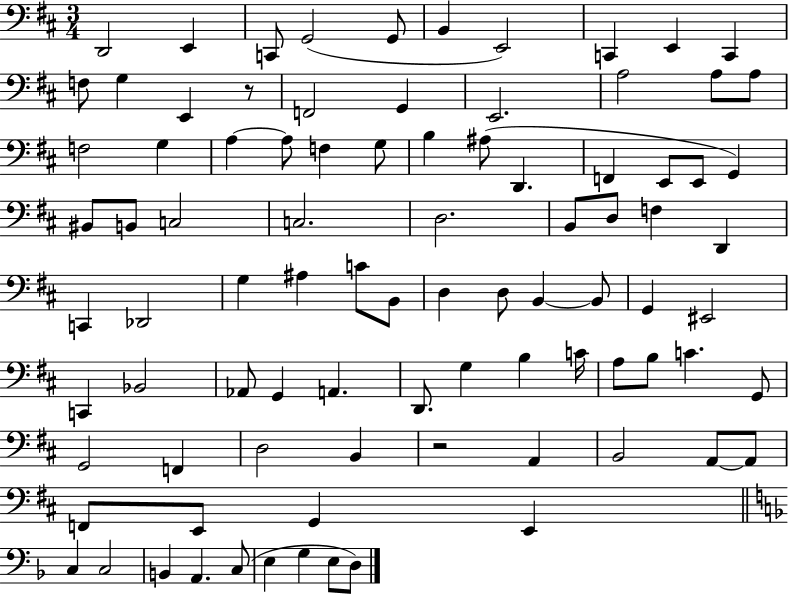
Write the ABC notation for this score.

X:1
T:
M:3/4
L:1/8
K:D clef=bass
D,,4 E,,2 | =C,, (G,,4 G,, | B,,2 E,,4) | =C,,2 E,,2 =C,,2 |
=F, G,2 E,,2 z | =F,,4 G,,2 | E,,6 | A,4 A, A, |
=F,4 G,2 | A,2- A, =F,2 G, | B,2 (^A, D,,3 | =F,,2 E,, E,, G,,2) |
^B,, =B,, =C,4 | =C,6 | D,6 | B,, D, =F,2 D,,2 |
=C,,2 _D,,4 | G,2 ^A,2 =C B,, | D,2 D, B,,2- B,, | G,,2 ^E,,4 |
=C,,2 _B,,4 | _A,, G,,2 =A,,3 | D,,3/2 G,2 B,2 =C/2 | A, B, =C3 G,, |
G,,4 =F,,2 | D,4 B,,2 | z4 A,,2 | B,,4 A,,- A,, |
=F,, E,, G,,2 E,,2 ||
K:F clef=bass
C,2 C,4 | =B,,2 A,,3 (C, | E,2 G,2 E, D,) |]